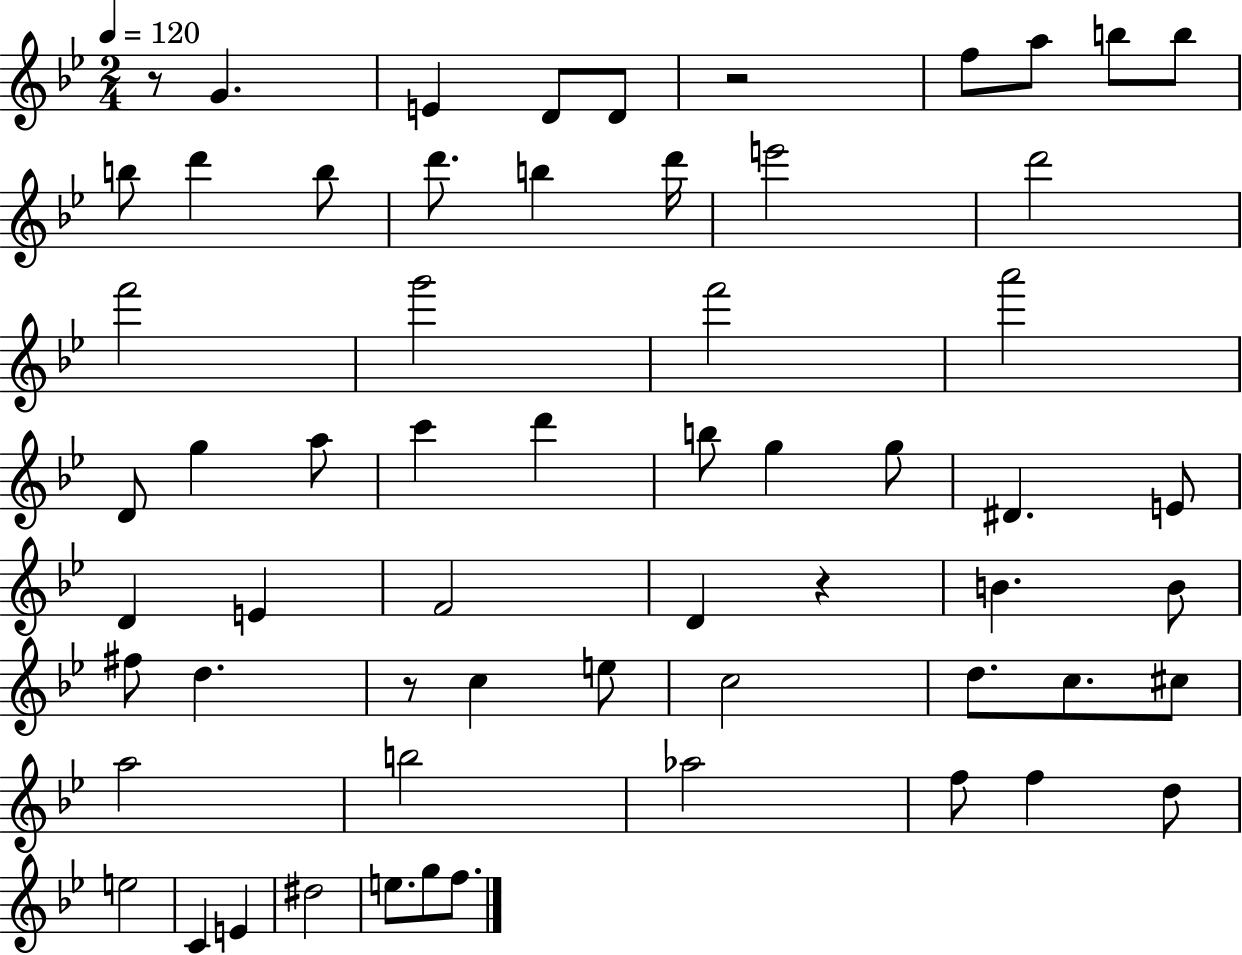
R/e G4/q. E4/q D4/e D4/e R/h F5/e A5/e B5/e B5/e B5/e D6/q B5/e D6/e. B5/q D6/s E6/h D6/h F6/h G6/h F6/h A6/h D4/e G5/q A5/e C6/q D6/q B5/e G5/q G5/e D#4/q. E4/e D4/q E4/q F4/h D4/q R/q B4/q. B4/e F#5/e D5/q. R/e C5/q E5/e C5/h D5/e. C5/e. C#5/e A5/h B5/h Ab5/h F5/e F5/q D5/e E5/h C4/q E4/q D#5/h E5/e. G5/e F5/e.